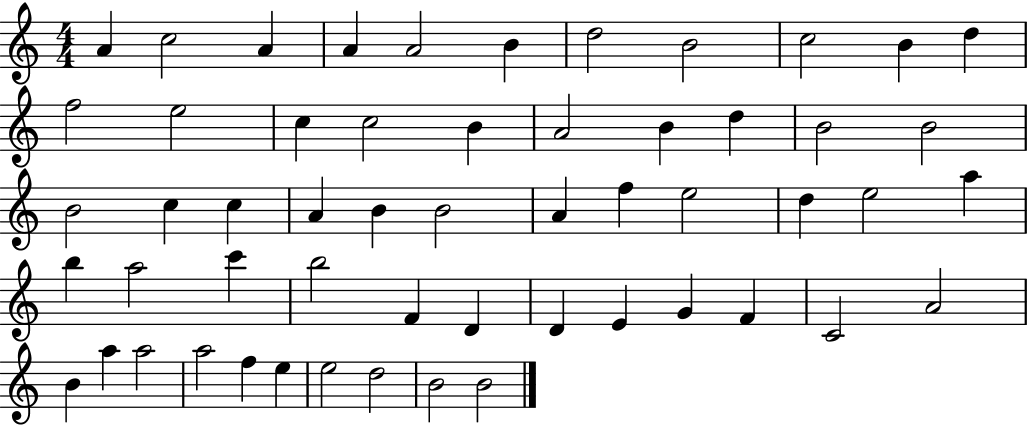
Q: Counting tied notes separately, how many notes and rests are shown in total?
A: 55